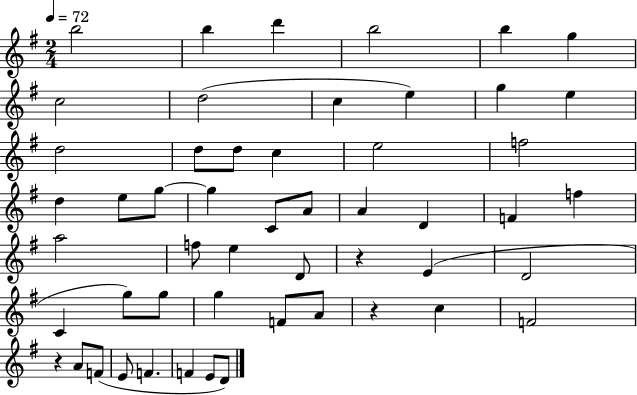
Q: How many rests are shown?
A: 3